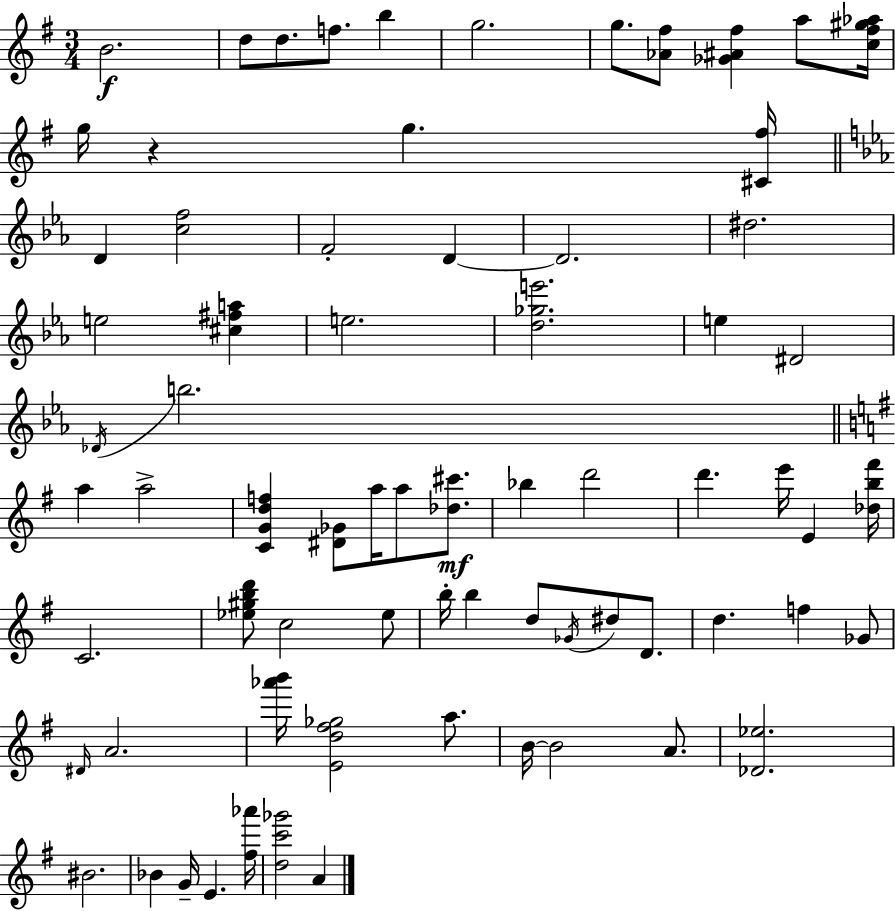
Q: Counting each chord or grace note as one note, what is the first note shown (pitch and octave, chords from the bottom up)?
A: B4